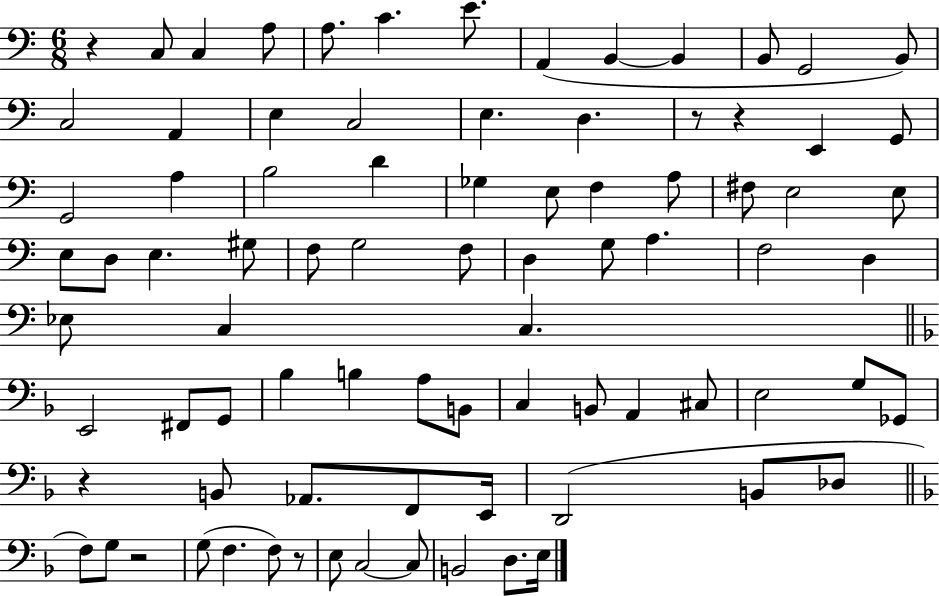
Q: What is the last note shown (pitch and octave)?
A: E3